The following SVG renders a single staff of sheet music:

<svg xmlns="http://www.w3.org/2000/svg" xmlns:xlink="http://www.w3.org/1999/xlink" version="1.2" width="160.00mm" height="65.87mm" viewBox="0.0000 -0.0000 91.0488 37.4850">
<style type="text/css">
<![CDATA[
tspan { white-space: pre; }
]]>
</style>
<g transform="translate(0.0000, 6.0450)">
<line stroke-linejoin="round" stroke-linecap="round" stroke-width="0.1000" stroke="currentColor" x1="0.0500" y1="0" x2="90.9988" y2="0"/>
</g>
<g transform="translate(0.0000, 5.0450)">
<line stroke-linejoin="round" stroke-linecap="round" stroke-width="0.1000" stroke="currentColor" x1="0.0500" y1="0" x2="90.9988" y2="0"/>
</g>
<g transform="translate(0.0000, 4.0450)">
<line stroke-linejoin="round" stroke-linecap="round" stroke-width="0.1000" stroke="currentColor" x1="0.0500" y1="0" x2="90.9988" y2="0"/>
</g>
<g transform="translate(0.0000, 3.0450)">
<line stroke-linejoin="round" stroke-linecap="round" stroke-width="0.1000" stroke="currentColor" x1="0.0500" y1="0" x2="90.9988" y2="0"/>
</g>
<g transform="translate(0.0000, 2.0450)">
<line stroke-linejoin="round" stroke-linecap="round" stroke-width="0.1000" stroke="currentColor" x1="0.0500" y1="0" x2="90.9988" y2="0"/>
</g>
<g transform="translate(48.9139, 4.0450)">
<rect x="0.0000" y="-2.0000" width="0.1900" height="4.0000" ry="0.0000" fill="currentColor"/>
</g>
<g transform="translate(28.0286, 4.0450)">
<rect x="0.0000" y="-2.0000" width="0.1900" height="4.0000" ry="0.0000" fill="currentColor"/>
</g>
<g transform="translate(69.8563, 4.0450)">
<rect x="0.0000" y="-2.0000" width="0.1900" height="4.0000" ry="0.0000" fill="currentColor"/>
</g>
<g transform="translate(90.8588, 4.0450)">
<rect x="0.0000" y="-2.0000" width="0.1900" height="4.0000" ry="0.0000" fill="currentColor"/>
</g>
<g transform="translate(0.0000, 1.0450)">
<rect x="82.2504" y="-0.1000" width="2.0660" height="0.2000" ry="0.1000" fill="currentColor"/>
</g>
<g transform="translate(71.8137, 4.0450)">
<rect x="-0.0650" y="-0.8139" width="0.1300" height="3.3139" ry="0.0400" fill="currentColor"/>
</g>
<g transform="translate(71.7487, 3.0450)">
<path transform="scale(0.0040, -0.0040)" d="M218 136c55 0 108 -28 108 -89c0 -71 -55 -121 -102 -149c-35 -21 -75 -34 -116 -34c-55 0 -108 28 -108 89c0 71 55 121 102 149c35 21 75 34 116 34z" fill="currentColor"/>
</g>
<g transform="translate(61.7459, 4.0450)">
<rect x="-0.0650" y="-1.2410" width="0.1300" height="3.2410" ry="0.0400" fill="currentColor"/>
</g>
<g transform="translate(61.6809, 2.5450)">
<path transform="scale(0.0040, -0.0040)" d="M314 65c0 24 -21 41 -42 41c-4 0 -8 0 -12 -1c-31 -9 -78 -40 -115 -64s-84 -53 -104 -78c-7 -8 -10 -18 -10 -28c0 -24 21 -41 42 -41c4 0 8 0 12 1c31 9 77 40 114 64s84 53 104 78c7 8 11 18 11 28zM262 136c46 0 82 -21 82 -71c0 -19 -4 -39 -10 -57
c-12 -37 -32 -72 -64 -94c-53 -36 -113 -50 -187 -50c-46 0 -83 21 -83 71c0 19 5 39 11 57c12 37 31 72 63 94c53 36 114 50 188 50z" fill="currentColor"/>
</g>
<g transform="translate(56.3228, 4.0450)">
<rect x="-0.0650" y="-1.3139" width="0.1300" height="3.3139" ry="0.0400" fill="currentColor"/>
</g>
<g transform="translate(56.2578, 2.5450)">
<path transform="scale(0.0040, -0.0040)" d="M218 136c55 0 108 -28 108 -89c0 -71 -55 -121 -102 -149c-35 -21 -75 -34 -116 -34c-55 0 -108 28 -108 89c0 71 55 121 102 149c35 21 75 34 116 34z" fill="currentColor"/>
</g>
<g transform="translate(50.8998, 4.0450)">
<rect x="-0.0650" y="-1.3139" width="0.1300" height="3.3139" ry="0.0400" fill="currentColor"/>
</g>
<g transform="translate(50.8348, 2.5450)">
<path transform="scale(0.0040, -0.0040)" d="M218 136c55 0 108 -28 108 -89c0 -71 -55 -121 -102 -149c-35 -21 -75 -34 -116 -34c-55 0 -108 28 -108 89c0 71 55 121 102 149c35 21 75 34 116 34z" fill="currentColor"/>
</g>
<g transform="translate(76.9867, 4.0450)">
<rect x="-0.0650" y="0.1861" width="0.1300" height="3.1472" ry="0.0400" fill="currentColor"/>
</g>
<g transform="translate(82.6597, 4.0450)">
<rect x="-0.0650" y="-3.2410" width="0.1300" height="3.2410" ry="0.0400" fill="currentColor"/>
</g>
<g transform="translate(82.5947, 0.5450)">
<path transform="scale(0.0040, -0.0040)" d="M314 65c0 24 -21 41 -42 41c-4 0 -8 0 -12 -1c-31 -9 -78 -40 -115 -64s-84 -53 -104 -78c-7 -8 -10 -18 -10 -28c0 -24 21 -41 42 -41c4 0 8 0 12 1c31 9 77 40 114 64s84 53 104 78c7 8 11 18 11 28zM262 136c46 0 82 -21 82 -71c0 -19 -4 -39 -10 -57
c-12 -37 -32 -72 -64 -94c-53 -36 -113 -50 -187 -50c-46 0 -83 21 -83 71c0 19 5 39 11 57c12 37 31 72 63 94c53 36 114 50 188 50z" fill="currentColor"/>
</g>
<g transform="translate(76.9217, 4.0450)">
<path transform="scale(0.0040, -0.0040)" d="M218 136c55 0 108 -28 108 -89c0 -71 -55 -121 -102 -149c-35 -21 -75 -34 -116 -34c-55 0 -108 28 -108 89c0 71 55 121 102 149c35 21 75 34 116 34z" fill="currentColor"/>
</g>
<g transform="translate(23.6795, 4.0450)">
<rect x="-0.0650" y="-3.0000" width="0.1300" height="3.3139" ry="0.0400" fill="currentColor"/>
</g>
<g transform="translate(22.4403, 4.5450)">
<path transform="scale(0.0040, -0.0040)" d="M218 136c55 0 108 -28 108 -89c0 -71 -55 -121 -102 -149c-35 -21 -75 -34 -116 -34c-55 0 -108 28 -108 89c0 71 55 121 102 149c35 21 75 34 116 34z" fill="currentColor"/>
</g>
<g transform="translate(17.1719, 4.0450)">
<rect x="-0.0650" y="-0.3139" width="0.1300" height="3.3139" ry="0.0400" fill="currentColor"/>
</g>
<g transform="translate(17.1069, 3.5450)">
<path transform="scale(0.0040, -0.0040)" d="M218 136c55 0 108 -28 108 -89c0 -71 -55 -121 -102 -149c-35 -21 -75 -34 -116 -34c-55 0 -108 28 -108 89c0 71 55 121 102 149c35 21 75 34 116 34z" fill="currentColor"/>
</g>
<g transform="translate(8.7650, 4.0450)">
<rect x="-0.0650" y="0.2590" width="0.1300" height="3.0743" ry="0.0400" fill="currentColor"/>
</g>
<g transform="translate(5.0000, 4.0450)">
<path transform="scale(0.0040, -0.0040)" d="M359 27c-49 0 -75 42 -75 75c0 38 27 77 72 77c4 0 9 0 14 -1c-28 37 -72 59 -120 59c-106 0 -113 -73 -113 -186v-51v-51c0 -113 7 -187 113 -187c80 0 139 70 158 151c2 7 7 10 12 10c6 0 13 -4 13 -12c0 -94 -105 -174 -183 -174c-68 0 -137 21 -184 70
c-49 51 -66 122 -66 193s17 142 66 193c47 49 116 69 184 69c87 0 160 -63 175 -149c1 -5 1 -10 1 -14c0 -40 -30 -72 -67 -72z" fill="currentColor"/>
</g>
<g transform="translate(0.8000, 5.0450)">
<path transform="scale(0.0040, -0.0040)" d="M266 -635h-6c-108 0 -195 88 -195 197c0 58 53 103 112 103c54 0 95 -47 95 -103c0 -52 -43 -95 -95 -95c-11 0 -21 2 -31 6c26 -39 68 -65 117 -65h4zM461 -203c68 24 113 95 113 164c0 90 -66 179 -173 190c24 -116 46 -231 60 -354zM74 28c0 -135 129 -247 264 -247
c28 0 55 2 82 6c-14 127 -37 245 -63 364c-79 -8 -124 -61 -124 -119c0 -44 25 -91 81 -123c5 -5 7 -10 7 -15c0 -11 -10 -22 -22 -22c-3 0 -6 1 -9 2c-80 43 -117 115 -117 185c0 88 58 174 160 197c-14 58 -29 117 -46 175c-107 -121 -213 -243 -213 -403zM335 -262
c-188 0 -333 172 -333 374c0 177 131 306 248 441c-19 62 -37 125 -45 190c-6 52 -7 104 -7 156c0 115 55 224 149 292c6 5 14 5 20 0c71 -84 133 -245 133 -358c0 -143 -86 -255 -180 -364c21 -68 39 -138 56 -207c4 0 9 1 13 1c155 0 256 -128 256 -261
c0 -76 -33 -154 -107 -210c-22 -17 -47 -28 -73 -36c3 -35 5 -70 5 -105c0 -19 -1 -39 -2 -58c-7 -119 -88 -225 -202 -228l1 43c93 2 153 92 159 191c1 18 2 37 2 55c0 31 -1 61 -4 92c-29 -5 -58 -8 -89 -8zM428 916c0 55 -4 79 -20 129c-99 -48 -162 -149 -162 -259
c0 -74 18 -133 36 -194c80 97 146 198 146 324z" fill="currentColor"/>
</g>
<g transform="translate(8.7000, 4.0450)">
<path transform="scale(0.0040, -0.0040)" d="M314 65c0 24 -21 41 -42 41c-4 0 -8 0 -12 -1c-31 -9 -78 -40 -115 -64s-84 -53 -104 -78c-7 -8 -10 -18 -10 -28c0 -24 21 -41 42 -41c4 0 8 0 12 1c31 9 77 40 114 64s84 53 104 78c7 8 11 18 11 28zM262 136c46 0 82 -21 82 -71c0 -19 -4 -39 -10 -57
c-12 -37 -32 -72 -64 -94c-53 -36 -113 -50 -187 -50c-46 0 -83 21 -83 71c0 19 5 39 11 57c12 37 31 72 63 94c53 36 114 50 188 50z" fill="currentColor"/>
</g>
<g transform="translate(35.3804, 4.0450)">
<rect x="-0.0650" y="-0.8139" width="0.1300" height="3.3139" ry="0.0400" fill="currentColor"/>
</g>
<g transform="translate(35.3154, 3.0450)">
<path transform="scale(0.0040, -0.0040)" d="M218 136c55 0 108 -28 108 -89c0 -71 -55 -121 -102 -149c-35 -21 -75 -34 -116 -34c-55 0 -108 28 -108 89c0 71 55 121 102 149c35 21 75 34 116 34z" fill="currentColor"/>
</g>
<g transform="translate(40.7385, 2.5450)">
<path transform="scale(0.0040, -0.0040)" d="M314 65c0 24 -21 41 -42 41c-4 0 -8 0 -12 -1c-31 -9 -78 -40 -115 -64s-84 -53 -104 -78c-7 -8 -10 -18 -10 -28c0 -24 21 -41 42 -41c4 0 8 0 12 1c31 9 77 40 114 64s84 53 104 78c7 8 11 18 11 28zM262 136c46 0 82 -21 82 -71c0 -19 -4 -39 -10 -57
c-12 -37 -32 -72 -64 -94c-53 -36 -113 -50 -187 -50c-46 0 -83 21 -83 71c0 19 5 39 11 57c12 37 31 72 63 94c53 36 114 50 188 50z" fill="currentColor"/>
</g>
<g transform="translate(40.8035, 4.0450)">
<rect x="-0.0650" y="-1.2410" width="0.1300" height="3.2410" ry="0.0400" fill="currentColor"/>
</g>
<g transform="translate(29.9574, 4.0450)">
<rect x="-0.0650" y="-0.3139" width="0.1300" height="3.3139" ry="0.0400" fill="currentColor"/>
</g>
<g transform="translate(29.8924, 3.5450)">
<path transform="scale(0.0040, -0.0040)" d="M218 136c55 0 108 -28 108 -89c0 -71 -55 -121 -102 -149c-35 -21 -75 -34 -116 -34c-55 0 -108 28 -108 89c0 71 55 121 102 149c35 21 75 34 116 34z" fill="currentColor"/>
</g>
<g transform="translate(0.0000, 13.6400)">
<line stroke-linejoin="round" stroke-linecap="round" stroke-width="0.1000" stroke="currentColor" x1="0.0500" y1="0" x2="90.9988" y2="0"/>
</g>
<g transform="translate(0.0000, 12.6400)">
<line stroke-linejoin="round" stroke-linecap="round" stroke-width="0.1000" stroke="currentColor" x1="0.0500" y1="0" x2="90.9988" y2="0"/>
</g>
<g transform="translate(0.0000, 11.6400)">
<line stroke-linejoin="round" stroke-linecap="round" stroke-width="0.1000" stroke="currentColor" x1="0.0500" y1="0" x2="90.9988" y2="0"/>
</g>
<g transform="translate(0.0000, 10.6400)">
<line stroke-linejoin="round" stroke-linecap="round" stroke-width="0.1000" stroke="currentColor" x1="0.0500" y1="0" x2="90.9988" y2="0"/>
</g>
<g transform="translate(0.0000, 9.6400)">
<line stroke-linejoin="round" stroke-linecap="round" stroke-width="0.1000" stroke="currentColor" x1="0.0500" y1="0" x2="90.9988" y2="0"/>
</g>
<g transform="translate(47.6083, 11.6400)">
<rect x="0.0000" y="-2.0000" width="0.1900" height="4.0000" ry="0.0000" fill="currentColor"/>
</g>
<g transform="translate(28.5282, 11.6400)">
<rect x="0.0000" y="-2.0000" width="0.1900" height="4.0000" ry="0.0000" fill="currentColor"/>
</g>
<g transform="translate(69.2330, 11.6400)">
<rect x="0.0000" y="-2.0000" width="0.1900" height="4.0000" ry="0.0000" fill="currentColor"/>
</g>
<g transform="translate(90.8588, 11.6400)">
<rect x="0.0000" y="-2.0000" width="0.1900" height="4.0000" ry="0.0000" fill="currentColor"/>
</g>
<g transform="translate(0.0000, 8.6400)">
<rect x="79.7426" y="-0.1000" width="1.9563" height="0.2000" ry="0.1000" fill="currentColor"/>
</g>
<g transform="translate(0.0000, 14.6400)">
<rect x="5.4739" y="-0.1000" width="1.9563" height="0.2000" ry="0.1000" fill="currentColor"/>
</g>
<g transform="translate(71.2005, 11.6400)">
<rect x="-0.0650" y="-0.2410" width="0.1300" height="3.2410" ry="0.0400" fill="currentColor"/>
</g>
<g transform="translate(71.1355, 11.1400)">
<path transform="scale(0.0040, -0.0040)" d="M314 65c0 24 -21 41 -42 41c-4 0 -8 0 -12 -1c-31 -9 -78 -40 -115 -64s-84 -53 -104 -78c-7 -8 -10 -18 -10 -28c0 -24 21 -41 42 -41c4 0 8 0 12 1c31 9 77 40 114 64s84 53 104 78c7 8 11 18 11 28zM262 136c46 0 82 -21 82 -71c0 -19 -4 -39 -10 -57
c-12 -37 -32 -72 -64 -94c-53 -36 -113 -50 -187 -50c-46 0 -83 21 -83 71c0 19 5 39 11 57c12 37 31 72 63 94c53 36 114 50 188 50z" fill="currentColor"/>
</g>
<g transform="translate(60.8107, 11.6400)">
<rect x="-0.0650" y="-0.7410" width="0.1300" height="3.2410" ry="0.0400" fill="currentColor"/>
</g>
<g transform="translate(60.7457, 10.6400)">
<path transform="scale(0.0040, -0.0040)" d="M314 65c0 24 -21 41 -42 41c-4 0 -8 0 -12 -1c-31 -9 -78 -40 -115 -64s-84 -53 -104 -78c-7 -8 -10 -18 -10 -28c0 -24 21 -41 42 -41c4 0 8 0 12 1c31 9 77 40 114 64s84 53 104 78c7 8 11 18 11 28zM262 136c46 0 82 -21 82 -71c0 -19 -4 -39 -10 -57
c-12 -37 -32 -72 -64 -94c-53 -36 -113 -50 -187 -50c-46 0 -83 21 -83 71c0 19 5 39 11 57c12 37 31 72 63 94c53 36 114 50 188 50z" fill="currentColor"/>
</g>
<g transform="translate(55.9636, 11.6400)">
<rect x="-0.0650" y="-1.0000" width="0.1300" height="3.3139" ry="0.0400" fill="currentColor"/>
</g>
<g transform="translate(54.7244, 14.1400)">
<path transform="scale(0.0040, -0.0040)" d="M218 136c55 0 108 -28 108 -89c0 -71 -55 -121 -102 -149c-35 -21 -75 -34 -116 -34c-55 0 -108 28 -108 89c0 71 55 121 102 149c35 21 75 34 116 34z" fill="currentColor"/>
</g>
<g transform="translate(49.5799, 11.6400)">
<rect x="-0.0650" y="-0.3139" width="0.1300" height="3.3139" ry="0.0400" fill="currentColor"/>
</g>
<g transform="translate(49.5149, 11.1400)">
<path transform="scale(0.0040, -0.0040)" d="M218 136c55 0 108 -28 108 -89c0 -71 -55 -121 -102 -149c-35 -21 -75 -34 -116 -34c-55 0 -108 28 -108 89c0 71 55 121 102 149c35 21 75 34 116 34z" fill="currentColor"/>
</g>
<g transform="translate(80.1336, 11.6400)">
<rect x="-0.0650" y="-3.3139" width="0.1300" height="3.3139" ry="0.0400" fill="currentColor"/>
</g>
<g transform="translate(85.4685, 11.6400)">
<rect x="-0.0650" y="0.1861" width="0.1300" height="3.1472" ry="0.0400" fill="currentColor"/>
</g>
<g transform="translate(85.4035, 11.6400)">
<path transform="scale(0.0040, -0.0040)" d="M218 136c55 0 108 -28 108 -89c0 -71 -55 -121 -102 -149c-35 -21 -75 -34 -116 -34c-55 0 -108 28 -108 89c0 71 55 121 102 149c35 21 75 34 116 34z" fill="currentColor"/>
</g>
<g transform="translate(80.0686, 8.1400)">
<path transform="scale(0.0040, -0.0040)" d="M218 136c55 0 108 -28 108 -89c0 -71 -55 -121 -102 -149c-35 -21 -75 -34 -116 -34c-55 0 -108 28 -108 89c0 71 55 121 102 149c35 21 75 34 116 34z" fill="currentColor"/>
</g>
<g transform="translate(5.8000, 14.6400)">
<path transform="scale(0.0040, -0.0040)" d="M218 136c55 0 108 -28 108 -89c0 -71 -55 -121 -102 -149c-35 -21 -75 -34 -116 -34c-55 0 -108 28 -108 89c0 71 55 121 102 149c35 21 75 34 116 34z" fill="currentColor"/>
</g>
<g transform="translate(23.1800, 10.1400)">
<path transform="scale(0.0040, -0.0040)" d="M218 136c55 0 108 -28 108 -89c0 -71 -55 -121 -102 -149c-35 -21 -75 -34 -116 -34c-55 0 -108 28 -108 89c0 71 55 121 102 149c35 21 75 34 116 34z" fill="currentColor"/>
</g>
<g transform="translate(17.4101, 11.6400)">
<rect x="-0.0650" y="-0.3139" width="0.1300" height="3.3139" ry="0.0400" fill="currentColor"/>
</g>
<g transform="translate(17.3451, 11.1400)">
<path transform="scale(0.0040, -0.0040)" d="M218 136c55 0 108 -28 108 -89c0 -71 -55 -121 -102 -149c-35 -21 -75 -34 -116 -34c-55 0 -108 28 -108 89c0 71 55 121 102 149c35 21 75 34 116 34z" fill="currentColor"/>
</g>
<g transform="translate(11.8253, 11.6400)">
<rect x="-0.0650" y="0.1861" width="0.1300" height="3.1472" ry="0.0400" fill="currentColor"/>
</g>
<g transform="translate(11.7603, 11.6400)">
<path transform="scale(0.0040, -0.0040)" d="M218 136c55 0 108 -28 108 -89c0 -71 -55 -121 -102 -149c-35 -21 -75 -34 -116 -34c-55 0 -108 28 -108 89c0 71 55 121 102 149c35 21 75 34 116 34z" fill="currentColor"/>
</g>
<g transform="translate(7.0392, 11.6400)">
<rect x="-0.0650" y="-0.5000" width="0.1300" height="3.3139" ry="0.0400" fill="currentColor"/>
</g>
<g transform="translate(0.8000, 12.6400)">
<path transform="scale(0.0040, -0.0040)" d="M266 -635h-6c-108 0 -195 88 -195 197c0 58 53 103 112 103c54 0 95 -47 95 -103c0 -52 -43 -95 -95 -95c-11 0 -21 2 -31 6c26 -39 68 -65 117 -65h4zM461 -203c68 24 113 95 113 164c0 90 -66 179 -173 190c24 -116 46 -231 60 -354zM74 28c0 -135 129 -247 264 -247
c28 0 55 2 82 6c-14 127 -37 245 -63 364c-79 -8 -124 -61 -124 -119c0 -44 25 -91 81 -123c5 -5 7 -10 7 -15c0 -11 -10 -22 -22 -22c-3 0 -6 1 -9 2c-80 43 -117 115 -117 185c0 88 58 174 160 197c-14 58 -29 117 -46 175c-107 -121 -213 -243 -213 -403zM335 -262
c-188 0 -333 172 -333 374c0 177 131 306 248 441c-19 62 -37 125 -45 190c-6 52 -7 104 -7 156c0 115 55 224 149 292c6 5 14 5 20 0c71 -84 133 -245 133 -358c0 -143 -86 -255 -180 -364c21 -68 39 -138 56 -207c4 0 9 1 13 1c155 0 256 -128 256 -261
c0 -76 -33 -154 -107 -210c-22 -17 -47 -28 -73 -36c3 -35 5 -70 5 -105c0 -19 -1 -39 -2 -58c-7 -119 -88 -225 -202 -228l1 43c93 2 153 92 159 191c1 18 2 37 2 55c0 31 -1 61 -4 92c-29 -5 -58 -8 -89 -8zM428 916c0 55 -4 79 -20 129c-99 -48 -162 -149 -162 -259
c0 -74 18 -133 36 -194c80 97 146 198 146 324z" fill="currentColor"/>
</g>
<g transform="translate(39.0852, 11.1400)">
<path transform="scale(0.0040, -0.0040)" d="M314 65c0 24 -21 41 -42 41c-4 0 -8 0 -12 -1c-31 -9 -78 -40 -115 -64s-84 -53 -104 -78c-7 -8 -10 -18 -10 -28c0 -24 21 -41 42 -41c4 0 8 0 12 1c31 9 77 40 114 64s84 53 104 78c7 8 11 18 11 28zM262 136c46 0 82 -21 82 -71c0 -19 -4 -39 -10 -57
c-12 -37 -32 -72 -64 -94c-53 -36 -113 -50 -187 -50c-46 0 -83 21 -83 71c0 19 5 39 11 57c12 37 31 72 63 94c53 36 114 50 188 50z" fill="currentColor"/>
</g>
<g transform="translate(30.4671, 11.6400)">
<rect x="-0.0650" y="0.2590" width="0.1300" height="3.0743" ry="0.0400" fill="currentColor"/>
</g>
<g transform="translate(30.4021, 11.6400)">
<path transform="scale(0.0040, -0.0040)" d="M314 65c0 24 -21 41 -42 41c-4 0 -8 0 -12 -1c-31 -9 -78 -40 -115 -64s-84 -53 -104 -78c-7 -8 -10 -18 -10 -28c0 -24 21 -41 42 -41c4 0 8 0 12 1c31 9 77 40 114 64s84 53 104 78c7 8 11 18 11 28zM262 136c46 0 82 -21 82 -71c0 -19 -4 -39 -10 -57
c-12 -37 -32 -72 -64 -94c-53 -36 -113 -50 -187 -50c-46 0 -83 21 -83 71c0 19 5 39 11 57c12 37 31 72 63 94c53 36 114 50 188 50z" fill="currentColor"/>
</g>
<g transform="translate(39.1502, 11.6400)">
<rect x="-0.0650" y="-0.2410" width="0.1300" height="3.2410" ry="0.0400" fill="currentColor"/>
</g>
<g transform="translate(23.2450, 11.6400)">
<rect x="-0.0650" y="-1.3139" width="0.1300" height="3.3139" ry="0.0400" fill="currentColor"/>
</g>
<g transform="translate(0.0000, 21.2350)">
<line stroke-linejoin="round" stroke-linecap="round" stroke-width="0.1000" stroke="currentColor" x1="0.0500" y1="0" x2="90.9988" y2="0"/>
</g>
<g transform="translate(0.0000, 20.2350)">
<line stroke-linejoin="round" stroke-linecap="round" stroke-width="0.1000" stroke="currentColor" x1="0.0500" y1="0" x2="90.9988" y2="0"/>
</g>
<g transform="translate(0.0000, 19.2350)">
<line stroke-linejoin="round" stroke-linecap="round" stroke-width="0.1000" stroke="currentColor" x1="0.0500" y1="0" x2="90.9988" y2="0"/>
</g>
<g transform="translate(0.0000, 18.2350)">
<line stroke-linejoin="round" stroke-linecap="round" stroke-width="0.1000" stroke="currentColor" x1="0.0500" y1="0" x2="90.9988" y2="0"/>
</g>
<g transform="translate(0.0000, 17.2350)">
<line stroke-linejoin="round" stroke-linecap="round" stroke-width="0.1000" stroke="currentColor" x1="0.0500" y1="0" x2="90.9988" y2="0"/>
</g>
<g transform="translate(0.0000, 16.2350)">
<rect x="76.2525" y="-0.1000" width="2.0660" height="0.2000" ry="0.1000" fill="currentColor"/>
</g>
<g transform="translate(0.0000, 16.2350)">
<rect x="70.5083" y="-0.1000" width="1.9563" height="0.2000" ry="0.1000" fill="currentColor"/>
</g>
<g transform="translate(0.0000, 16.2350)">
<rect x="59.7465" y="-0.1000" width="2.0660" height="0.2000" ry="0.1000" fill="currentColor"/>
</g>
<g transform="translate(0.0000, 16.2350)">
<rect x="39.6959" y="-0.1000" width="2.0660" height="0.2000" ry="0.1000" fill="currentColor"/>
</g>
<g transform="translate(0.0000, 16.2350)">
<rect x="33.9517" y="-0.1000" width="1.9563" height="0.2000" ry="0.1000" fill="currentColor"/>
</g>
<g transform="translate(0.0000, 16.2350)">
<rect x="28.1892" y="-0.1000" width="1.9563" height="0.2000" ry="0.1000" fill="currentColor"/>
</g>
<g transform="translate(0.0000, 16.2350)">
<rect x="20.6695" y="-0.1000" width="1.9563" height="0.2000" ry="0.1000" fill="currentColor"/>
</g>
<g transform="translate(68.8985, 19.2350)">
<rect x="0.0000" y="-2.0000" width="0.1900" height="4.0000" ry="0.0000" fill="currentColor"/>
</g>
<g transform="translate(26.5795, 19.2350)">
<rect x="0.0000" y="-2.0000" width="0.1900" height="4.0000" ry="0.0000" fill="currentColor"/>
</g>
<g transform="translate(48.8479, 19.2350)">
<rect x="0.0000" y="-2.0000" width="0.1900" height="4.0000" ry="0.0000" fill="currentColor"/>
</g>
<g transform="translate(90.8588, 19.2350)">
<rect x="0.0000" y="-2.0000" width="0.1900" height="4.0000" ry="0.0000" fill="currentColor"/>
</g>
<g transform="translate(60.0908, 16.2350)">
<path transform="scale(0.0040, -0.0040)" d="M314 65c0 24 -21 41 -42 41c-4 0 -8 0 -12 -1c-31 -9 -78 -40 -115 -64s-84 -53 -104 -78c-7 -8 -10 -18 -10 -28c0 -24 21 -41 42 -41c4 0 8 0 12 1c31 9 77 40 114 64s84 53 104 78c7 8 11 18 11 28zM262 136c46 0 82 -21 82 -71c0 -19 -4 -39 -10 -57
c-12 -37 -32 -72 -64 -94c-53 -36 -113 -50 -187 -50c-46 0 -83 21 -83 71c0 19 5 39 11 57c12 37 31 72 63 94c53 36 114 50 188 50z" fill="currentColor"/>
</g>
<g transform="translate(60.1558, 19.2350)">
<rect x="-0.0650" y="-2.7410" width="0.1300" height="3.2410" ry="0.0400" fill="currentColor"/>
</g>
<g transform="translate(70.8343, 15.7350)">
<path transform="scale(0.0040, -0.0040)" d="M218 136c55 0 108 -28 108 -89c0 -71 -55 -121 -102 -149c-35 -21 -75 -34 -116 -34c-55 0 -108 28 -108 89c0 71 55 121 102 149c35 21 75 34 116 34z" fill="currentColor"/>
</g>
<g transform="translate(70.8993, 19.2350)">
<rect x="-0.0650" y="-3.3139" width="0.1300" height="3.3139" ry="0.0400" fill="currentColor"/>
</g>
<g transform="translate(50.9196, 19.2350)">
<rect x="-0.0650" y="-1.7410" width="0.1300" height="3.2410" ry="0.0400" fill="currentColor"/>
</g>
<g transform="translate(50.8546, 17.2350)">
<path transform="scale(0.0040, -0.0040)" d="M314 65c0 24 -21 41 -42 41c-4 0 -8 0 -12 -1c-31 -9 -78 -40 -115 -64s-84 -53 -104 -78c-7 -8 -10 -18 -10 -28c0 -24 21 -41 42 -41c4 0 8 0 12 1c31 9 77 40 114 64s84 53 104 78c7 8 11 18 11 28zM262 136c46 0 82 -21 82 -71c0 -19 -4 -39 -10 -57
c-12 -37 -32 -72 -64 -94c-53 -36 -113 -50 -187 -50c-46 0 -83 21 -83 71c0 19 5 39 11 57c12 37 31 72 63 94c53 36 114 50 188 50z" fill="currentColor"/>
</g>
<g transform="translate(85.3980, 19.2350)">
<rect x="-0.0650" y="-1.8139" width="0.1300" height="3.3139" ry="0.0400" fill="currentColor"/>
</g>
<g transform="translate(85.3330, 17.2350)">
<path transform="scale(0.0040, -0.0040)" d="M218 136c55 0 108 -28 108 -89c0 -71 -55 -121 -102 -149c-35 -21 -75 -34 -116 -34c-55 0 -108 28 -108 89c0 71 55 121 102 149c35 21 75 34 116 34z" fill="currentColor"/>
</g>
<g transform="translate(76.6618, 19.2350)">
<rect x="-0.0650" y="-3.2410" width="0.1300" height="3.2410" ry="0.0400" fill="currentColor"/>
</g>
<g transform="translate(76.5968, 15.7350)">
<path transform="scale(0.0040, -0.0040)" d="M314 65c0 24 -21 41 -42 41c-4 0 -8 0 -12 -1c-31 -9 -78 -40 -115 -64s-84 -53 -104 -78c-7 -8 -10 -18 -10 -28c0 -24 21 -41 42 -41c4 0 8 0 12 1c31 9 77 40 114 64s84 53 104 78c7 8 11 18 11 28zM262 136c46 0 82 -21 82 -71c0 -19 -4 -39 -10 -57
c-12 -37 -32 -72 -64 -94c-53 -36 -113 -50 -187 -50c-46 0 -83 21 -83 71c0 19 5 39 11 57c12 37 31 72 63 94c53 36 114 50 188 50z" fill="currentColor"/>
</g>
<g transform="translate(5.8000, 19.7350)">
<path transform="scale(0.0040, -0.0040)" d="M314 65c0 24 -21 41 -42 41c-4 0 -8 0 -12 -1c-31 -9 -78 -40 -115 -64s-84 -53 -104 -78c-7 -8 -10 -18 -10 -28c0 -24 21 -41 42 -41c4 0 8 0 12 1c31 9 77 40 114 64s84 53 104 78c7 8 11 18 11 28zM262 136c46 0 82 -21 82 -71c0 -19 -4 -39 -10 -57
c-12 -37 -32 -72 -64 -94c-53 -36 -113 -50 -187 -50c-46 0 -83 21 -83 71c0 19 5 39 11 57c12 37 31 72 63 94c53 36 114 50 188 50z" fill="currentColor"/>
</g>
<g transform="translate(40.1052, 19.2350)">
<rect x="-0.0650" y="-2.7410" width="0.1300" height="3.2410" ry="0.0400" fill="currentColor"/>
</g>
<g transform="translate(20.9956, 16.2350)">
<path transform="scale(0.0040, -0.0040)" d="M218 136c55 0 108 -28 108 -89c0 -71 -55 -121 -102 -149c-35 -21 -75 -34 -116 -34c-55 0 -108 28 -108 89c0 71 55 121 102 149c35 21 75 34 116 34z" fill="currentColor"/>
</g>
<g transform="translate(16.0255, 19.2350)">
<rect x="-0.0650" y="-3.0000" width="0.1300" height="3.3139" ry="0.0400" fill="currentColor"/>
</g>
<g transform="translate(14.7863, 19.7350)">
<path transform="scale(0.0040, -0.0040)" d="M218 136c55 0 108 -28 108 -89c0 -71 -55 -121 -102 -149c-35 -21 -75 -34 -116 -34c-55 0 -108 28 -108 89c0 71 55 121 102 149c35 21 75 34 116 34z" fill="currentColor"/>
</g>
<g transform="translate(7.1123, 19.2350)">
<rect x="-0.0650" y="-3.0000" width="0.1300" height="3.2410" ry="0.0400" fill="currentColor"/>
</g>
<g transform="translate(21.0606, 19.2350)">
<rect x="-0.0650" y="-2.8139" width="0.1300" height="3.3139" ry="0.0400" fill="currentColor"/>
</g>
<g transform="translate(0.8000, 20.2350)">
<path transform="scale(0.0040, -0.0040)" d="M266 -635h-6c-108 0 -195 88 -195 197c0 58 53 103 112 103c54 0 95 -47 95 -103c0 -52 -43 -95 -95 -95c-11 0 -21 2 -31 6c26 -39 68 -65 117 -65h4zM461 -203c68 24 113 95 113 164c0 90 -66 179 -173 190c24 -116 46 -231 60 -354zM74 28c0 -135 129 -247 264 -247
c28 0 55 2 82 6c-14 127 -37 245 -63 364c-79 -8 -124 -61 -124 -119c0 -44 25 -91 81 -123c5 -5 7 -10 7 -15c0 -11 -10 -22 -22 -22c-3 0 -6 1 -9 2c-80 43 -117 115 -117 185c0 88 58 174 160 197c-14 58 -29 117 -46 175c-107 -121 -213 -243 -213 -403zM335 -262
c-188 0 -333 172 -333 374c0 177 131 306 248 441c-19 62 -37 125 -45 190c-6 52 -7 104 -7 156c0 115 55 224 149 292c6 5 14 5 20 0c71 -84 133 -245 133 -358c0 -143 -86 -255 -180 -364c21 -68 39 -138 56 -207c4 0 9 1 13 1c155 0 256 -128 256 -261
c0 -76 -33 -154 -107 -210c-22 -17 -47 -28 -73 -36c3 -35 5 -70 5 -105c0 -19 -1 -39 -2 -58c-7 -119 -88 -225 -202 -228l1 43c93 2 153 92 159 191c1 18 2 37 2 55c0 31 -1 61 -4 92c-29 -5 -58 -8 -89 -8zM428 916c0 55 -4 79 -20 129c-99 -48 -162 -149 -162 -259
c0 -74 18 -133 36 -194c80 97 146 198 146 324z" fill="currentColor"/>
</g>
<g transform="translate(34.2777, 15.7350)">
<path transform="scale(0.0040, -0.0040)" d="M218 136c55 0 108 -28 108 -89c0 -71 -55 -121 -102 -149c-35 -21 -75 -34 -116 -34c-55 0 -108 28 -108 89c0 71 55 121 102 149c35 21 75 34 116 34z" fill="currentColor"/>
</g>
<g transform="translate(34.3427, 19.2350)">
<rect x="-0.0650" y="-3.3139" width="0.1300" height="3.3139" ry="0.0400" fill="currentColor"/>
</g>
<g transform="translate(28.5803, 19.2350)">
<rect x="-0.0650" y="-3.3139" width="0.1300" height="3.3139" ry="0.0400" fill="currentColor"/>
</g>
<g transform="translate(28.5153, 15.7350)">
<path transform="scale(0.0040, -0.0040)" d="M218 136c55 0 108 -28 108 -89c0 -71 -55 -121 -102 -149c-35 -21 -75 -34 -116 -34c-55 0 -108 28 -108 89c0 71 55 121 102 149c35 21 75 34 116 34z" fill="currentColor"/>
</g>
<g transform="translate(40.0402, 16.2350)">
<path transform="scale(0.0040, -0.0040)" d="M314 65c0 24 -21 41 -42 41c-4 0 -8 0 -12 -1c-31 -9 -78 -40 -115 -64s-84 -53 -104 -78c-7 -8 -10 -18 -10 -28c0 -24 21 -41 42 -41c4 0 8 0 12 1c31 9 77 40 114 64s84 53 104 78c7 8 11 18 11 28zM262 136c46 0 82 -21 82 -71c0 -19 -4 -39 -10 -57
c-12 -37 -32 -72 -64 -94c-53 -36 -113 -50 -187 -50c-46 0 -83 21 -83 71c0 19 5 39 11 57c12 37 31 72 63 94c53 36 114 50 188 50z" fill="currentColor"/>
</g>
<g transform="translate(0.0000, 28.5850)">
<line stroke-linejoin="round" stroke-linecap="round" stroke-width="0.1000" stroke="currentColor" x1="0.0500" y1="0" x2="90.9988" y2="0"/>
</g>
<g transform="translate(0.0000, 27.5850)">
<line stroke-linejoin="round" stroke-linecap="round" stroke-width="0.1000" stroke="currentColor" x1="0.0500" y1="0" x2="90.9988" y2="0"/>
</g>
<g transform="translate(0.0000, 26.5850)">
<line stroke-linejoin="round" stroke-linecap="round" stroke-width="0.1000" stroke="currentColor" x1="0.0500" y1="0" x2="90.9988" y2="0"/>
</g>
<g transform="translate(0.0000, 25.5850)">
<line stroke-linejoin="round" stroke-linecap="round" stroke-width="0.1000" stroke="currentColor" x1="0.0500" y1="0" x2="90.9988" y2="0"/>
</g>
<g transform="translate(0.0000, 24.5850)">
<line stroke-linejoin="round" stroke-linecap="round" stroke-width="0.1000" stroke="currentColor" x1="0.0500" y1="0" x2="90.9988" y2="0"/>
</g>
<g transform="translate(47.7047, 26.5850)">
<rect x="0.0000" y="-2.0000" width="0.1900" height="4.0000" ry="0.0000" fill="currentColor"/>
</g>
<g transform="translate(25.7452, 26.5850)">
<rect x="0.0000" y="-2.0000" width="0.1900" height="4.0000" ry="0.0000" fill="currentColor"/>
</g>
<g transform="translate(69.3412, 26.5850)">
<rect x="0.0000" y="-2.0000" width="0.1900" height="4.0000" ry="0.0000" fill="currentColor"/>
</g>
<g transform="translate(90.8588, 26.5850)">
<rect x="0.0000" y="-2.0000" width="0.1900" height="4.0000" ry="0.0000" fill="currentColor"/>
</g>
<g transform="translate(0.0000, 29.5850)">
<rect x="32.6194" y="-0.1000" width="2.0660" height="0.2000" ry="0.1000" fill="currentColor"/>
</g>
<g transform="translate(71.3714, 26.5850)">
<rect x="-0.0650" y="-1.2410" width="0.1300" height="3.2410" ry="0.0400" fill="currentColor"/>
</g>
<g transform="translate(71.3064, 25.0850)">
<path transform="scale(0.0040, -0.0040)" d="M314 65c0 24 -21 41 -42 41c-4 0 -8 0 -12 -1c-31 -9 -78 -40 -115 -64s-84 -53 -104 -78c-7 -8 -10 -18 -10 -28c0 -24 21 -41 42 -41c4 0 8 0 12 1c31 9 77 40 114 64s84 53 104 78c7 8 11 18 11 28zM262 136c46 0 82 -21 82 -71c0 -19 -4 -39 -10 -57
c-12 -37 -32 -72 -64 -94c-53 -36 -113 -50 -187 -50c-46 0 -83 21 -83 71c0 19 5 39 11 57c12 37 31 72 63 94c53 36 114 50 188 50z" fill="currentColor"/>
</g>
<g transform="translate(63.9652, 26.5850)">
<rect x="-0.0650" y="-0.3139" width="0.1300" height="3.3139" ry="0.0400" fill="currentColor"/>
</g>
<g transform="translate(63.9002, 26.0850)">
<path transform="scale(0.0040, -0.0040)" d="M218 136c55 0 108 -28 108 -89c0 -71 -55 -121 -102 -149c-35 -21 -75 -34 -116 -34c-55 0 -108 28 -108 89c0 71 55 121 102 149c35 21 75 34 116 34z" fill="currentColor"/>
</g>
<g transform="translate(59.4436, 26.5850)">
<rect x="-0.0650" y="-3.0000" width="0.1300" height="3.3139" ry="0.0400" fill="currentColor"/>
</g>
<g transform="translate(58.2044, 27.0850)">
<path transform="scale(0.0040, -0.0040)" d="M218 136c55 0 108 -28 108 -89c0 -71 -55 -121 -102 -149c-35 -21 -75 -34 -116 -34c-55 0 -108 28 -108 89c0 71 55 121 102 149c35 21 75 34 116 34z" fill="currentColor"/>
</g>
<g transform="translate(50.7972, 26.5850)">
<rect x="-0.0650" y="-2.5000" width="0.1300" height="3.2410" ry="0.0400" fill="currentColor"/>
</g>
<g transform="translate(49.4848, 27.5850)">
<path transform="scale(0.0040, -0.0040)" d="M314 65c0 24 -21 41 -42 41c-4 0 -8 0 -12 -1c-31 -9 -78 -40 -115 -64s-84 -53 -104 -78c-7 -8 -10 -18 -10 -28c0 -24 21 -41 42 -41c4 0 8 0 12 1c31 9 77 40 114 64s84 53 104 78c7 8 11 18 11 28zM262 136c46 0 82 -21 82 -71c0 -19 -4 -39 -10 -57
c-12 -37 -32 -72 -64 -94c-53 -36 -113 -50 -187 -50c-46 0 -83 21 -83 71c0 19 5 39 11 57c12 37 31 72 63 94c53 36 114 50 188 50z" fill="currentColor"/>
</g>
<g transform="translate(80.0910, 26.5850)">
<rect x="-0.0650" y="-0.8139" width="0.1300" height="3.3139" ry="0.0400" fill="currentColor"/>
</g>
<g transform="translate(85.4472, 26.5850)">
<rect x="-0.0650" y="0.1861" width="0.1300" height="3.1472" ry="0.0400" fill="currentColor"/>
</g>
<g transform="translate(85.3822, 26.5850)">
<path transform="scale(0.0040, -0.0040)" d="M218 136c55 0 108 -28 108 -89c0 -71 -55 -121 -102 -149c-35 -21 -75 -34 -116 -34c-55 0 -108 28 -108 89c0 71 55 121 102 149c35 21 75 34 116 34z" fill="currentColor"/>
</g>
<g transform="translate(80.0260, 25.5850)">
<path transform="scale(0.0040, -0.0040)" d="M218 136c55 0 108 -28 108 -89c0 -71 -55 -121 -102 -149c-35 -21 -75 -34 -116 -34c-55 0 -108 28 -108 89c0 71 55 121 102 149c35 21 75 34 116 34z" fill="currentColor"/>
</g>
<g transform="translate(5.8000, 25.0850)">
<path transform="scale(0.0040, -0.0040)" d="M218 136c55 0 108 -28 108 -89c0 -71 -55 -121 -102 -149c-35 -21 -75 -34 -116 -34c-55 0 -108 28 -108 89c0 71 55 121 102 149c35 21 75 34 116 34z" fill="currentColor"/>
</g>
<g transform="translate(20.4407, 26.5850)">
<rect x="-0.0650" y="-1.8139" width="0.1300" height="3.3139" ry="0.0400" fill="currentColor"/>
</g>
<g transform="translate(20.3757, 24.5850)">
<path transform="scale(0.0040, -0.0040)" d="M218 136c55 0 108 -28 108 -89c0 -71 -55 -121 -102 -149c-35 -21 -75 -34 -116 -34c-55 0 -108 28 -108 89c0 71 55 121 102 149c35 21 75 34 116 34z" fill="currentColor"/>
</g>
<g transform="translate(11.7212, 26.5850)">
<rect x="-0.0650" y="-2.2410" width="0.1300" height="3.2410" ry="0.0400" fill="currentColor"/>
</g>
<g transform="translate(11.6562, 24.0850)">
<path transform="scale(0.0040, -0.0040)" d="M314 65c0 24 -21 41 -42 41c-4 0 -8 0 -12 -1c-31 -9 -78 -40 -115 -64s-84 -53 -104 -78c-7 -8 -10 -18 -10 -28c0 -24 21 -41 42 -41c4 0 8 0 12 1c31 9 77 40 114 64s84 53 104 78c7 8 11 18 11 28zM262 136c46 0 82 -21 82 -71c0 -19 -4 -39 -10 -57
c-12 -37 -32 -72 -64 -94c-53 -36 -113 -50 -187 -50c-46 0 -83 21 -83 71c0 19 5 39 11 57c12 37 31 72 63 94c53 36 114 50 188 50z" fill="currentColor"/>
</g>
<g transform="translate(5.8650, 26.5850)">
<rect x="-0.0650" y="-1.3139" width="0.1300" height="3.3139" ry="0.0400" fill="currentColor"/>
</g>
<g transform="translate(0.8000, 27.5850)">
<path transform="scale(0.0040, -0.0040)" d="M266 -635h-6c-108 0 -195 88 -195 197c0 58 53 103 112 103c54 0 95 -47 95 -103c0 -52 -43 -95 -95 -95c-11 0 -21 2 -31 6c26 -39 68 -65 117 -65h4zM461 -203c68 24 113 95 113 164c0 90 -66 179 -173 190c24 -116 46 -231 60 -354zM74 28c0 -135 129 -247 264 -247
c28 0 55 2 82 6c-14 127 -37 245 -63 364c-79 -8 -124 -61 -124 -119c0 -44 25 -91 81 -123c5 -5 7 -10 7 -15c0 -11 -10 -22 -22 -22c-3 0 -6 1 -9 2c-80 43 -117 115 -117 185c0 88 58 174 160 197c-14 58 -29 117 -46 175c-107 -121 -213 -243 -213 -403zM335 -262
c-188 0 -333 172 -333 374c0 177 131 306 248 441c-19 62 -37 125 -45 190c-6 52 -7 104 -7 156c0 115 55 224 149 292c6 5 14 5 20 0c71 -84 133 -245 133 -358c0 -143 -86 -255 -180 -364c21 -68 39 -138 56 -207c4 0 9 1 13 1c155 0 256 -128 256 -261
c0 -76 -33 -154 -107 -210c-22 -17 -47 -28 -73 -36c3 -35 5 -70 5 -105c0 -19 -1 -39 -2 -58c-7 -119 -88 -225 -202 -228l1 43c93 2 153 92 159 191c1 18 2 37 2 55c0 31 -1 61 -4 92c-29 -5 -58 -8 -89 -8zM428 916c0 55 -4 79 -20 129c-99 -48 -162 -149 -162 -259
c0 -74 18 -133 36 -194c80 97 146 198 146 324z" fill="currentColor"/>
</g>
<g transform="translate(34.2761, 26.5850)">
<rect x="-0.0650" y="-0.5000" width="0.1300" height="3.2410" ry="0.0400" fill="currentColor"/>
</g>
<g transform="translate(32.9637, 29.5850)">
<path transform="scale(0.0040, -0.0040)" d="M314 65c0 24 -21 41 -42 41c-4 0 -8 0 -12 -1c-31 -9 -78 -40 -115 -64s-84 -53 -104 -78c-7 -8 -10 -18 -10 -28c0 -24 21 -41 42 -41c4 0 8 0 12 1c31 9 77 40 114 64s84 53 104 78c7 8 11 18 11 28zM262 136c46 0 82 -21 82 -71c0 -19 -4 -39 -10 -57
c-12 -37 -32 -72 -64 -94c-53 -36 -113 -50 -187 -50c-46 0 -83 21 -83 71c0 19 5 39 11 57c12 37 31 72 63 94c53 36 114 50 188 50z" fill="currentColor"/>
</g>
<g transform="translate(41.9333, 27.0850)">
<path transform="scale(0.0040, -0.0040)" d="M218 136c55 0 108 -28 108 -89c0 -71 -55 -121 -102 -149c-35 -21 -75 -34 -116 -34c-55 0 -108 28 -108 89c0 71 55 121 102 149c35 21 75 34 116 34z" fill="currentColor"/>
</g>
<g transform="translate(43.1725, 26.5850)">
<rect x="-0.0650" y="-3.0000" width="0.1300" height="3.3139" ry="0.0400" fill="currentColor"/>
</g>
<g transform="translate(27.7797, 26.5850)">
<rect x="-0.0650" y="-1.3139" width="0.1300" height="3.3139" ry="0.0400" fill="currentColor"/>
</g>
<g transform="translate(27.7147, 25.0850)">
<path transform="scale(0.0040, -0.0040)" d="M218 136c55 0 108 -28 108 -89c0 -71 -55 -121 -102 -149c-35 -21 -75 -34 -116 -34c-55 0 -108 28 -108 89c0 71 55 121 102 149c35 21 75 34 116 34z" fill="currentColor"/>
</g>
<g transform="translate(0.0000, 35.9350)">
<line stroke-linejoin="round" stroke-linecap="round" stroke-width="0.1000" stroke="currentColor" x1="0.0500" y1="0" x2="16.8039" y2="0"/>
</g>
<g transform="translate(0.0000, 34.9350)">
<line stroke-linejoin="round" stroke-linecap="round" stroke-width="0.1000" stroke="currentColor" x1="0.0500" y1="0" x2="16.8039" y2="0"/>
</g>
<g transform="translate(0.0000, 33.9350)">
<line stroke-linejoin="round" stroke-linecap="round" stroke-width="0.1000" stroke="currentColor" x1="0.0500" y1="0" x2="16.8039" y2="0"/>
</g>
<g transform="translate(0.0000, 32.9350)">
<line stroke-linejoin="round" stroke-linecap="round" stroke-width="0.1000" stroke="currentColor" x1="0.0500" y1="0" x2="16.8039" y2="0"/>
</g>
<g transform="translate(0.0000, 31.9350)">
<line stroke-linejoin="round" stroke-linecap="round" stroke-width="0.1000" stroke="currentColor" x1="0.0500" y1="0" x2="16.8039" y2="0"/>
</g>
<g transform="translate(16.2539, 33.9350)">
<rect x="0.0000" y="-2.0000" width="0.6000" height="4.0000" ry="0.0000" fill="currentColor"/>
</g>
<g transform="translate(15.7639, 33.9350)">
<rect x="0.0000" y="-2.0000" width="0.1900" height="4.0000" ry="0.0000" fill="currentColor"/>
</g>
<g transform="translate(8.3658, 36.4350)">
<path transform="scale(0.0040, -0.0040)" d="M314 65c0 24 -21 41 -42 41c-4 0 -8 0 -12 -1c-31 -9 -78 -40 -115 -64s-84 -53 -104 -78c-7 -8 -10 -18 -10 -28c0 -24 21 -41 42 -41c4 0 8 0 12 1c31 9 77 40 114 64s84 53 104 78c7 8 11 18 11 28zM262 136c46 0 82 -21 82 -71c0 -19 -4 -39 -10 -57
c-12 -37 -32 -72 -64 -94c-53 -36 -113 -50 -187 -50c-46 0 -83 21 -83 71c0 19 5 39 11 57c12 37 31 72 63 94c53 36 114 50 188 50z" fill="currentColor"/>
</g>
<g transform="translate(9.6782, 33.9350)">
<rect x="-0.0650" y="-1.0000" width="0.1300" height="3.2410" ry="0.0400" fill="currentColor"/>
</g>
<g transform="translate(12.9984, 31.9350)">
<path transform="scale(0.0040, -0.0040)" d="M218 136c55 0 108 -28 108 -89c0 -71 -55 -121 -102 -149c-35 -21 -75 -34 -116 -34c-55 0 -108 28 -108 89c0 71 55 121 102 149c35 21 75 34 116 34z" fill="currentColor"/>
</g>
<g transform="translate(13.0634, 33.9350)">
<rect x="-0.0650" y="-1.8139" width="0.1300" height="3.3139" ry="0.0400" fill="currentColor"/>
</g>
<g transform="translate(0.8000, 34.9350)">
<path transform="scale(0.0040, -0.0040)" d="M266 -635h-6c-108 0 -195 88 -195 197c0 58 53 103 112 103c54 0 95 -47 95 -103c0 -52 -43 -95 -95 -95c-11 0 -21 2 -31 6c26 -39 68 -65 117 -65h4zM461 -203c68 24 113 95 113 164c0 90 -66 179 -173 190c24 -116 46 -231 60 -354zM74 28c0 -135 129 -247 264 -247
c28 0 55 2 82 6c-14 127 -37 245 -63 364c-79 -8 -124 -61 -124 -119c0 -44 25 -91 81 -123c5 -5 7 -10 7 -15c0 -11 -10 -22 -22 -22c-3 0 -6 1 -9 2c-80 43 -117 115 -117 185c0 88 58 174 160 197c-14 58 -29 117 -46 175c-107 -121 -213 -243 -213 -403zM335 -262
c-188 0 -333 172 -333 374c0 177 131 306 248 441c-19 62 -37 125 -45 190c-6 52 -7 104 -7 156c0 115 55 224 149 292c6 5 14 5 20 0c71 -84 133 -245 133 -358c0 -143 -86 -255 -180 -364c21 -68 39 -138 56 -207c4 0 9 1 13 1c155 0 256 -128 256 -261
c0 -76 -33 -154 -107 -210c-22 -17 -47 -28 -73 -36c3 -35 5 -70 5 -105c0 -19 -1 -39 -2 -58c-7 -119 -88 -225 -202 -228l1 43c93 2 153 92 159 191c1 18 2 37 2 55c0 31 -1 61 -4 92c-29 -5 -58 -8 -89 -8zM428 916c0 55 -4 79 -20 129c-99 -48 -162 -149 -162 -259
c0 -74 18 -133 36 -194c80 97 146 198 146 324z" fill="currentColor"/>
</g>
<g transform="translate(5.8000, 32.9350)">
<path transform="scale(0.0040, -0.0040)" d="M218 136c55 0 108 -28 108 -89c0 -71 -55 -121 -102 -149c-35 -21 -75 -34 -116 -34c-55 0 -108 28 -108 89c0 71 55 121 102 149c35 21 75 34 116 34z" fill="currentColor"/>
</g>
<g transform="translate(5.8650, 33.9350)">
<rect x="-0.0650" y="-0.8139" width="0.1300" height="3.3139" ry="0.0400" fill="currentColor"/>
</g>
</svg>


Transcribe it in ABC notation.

X:1
T:
M:C
L:1/8
K:C
B4 c2 A2 | c2 d2 e4 | e2 e2 e4 | d2 B2 b4 |
C2 B2 c2 e2 | B4 c4 | c2 D2 d4 | c4 b2 B2 |
A4 A2 a2 | b2 b2 a4 | f4 a4 | b2 b4 f2 |
e2 g4 f2 | e2 C4 A2 | G4 A2 c2 | e4 d2 B2 |
d2 D4 f2 |]